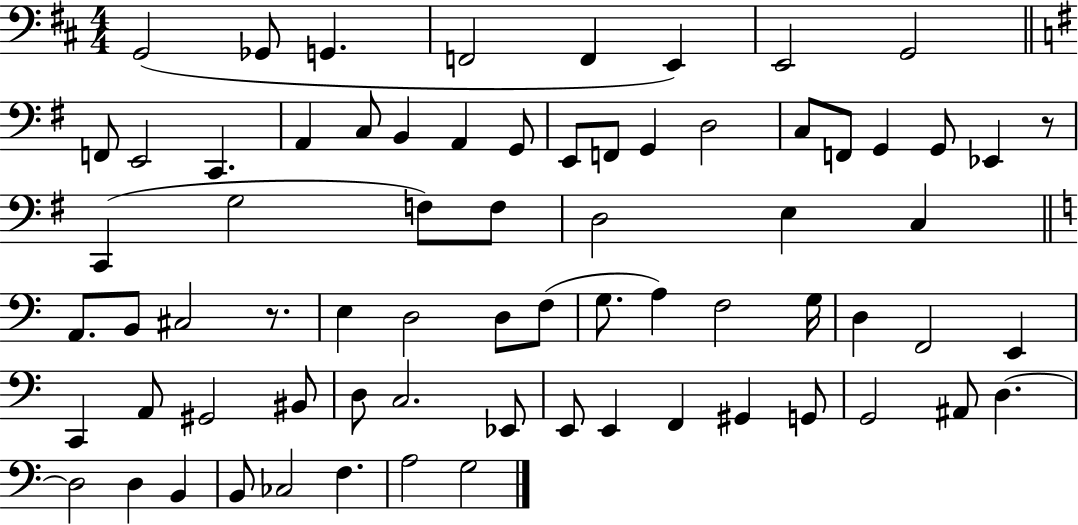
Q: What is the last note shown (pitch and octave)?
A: G3